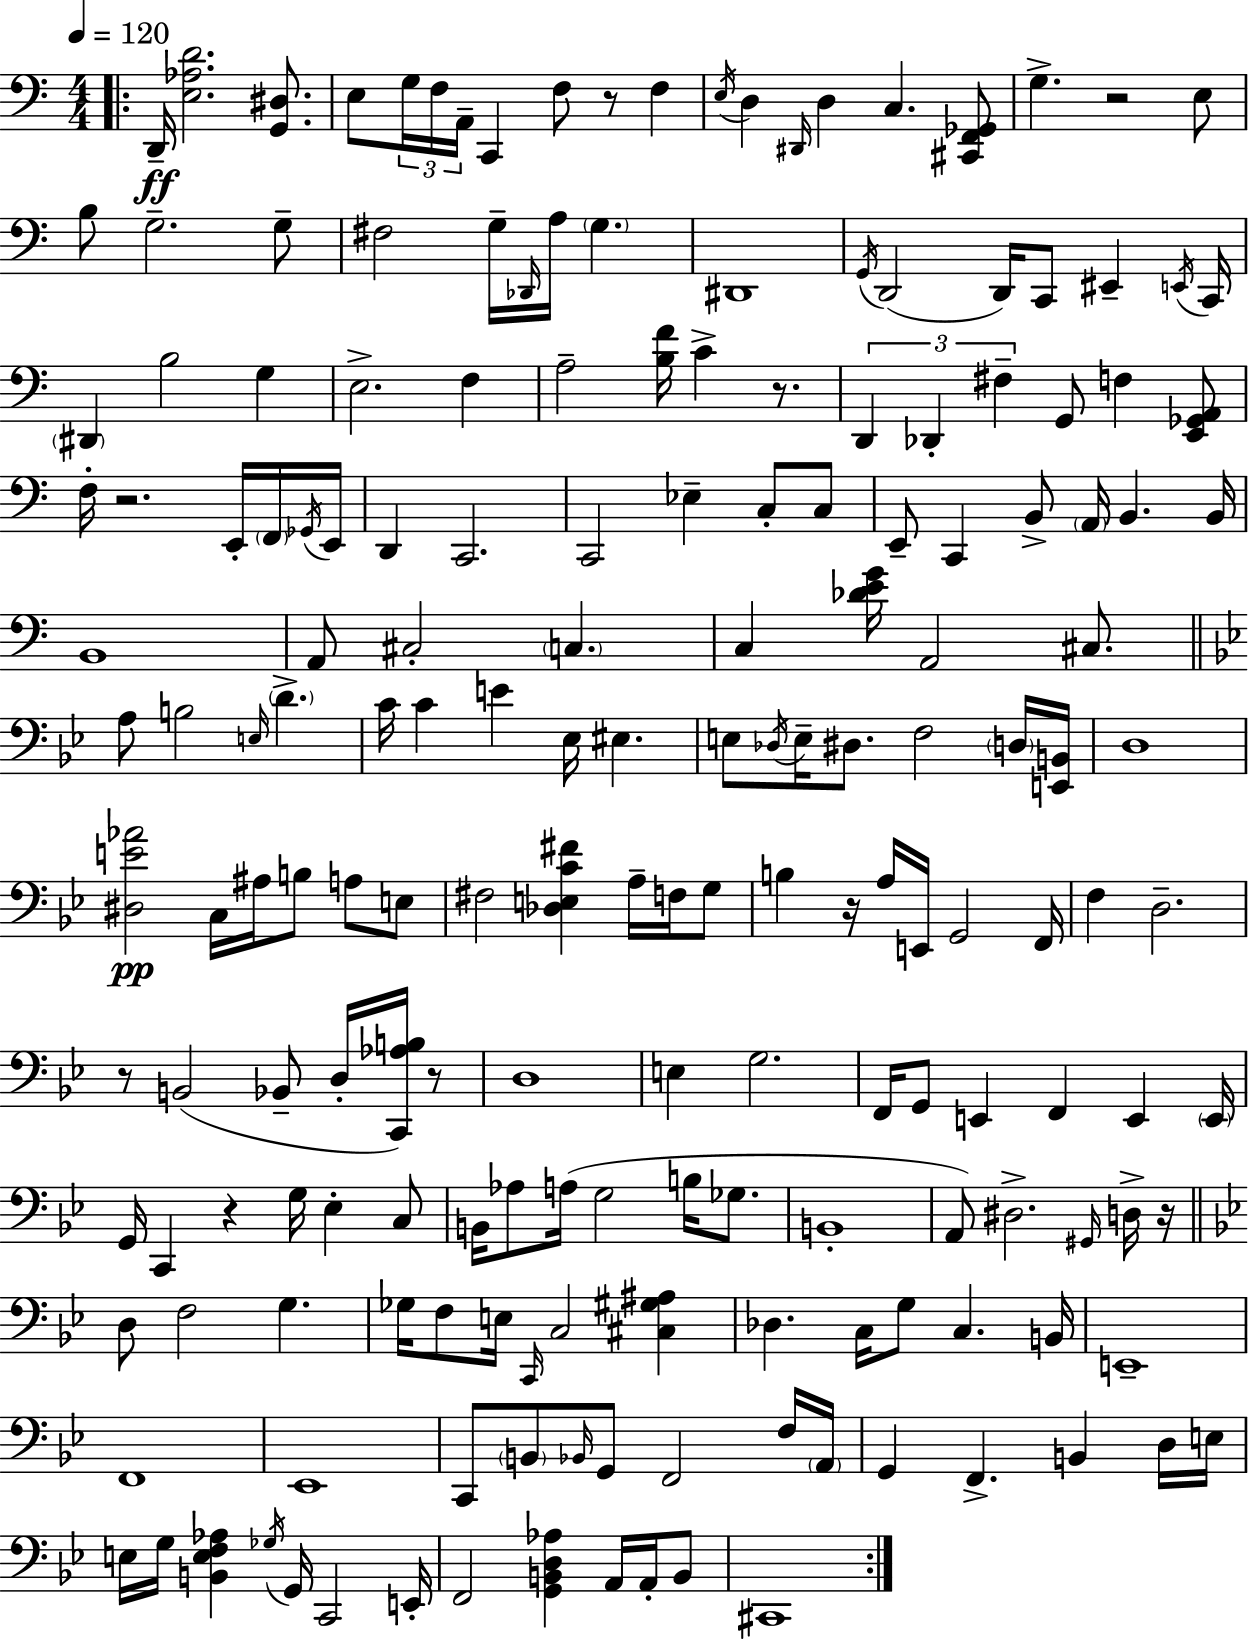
{
  \clef bass
  \numericTimeSignature
  \time 4/4
  \key a \minor
  \tempo 4 = 120
  \repeat volta 2 { \bar ".|:" d,16--\ff <e aes d'>2. <g, dis>8. | e8 \tuplet 3/2 { g16 f16 a,16-- } c,4 f8 r8 f4 | \acciaccatura { e16 } d4 \grace { dis,16 } d4 c4. <cis, f, ges,>8 | g4.-> r2 e8 | \break b8 g2.-- g8-- | fis2 g16-- \grace { des,16 } a16 \parenthesize g4. | dis,1 | \acciaccatura { g,16 }( d,2 d,16) c,8 eis,4-- \acciaccatura { e,16 } c,16 | \break \parenthesize dis,4 b2 g4 | e2.-> f4 | a2-- <b f'>16 c'4-> r8. | \tuplet 3/2 { d,4 des,4-. fis4-- } g,8 f4 <e, ges, a,>8 | \break f16-. r2. e,16-. \parenthesize f,16 \acciaccatura { ges,16 } e,16 | d,4 c,2. | c,2 ees4-- c8-. c8 | e,8-- c,4 b,8-> \parenthesize a,16 b,4. b,16 | \break b,1 | a,8 cis2-. \parenthesize c4. | c4 <des' e' g'>16 a,2 cis8. | \bar "||" \break \key g \minor a8 b2 \grace { e16 } \parenthesize d'4.-> | c'16 c'4 e'4 ees16 eis4. | e8 \acciaccatura { des16 } e16-- dis8. f2 \parenthesize d16 <e, b,>16 | d1 | \break <dis e' aes'>2\pp c16 ais16 b8 a8 e8 | fis2 <des e c' fis'>4 a16-- f16 g8 | b4 r16 a16 e,16 g,2 f,16 | f4 d2.-- | \break r8 b,2( bes,8-- d16-. <c, aes b>16) r8 | d1 | e4 g2. | f,16 g,8 e,4 f,4 e,4 \parenthesize e,16 | \break g,16 c,4 r4 g16 ees4-. c8 | b,16 aes8 a16( g2 b16 ges8. | b,1-. | a,8) dis2.-> \grace { gis,16 } d16-> r16 | \break \bar "||" \break \key bes \major d8 f2 g4. | ges16 f8 e16 \grace { c,16 } c2 <cis gis ais>4 | des4. c16 g8 c4. b,16 | e,1-- | \break f,1 | ees,1 | c,8 \parenthesize b,8 \grace { bes,16 } g,8 f,2 f16 \parenthesize a,16 | g,4 f,4.-> b,4 d16 e16 | \break e16 g16 <b, e f aes>4 \acciaccatura { ges16 } g,16 c,2 e,16-. | f,2 <g, b, d aes>4 a,16 a,16-. b,8 | cis,1 | }
}